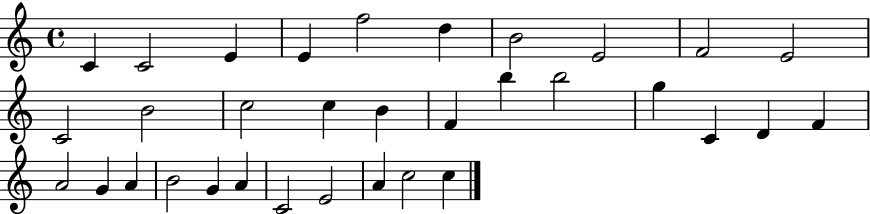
{
  \clef treble
  \time 4/4
  \defaultTimeSignature
  \key c \major
  c'4 c'2 e'4 | e'4 f''2 d''4 | b'2 e'2 | f'2 e'2 | \break c'2 b'2 | c''2 c''4 b'4 | f'4 b''4 b''2 | g''4 c'4 d'4 f'4 | \break a'2 g'4 a'4 | b'2 g'4 a'4 | c'2 e'2 | a'4 c''2 c''4 | \break \bar "|."
}